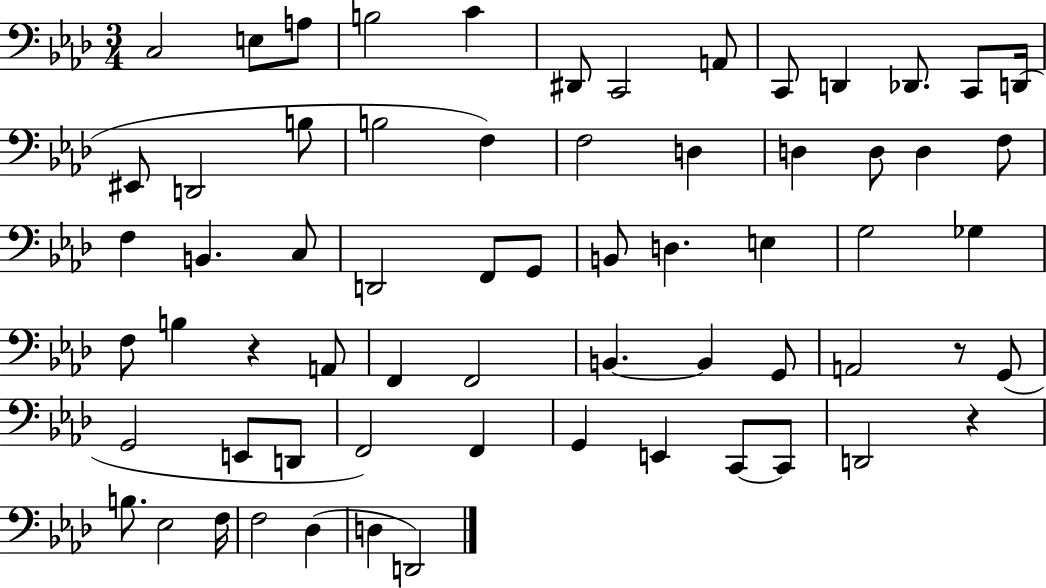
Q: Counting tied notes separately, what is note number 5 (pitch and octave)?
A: C4